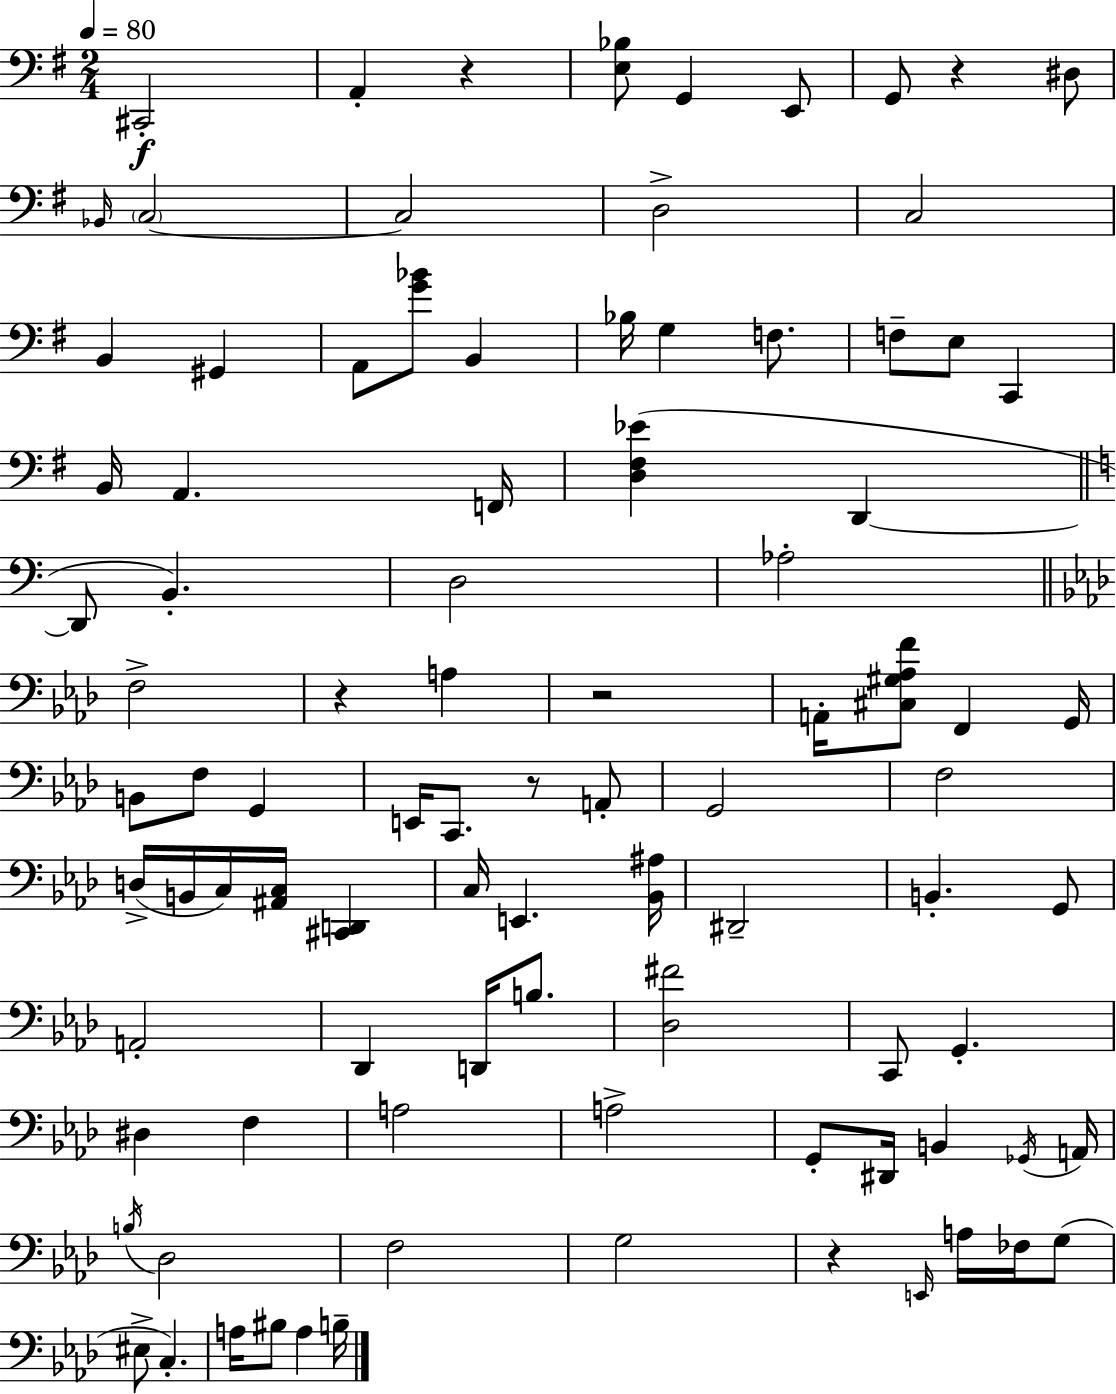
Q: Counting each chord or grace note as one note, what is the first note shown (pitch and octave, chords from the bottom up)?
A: C#2